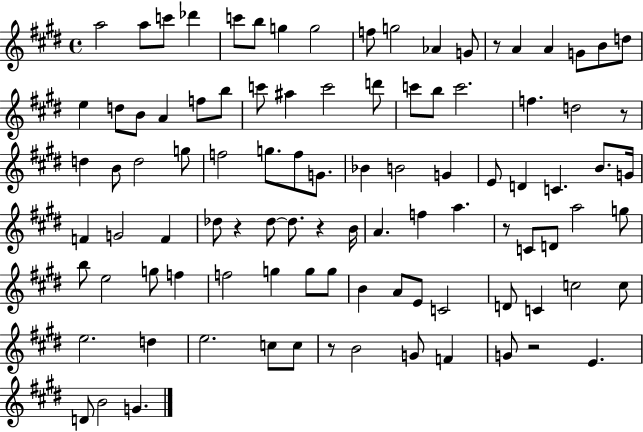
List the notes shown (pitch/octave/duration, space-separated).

A5/h A5/e C6/e Db6/q C6/e B5/e G5/q G5/h F5/e G5/h Ab4/q G4/e R/e A4/q A4/q G4/e B4/e D5/e E5/q D5/e B4/e A4/q F5/e B5/e C6/e A#5/q C6/h D6/e C6/e B5/e C6/h. F5/q. D5/h R/e D5/q B4/e D5/h G5/e F5/h G5/e. F5/e G4/e. Bb4/q B4/h G4/q E4/e D4/q C4/q. B4/e. G4/s F4/q G4/h F4/q Db5/e R/q Db5/e Db5/e. R/q B4/s A4/q. F5/q A5/q. R/e C4/e D4/e A5/h G5/e B5/e E5/h G5/e F5/q F5/h G5/q G5/e G5/e B4/q A4/e E4/e C4/h D4/e C4/q C5/h C5/e E5/h. D5/q E5/h. C5/e C5/e R/e B4/h G4/e F4/q G4/e R/h E4/q. D4/e B4/h G4/q.